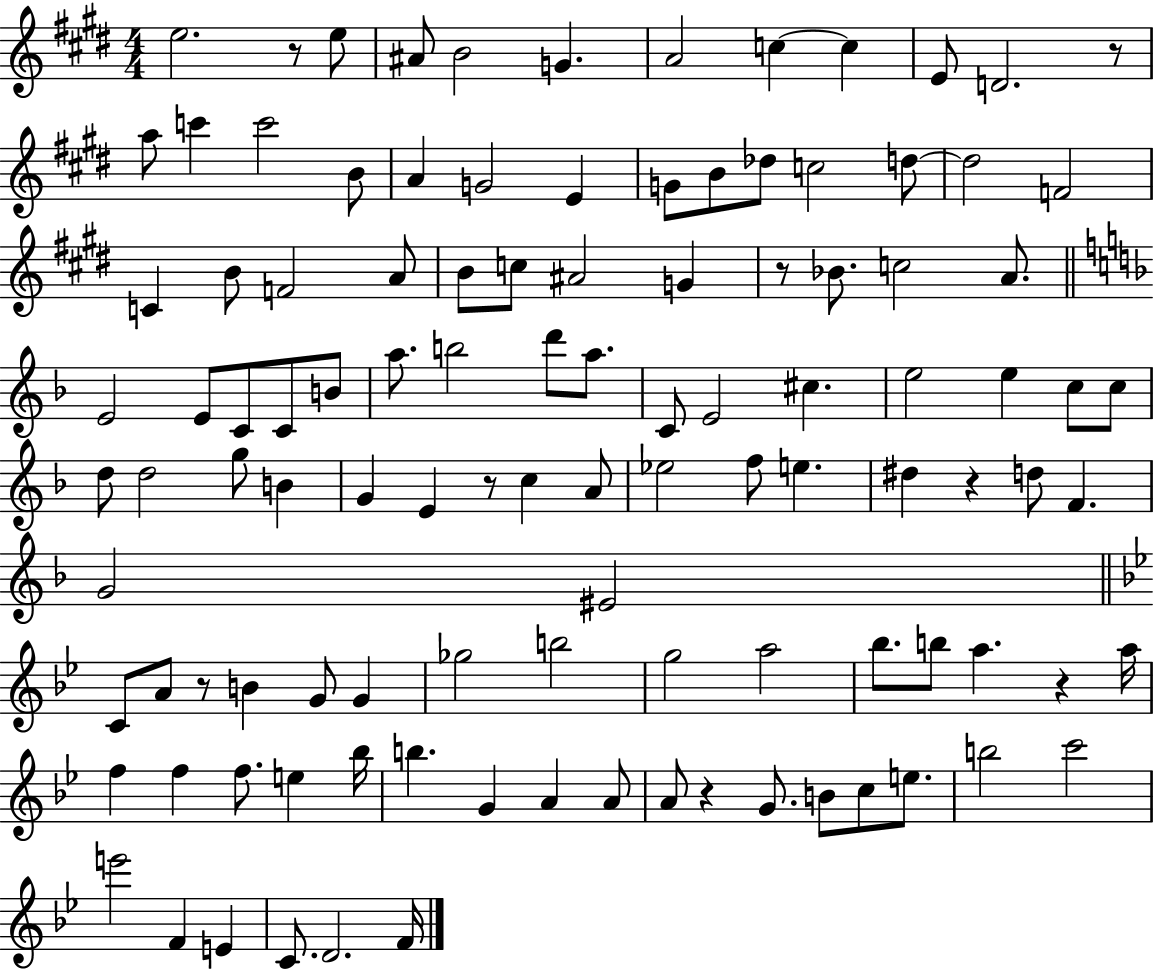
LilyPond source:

{
  \clef treble
  \numericTimeSignature
  \time 4/4
  \key e \major
  e''2. r8 e''8 | ais'8 b'2 g'4. | a'2 c''4~ c''4 | e'8 d'2. r8 | \break a''8 c'''4 c'''2 b'8 | a'4 g'2 e'4 | g'8 b'8 des''8 c''2 d''8~ | d''2 f'2 | \break c'4 b'8 f'2 a'8 | b'8 c''8 ais'2 g'4 | r8 bes'8. c''2 a'8. | \bar "||" \break \key d \minor e'2 e'8 c'8 c'8 b'8 | a''8. b''2 d'''8 a''8. | c'8 e'2 cis''4. | e''2 e''4 c''8 c''8 | \break d''8 d''2 g''8 b'4 | g'4 e'4 r8 c''4 a'8 | ees''2 f''8 e''4. | dis''4 r4 d''8 f'4. | \break g'2 eis'2 | \bar "||" \break \key bes \major c'8 a'8 r8 b'4 g'8 g'4 | ges''2 b''2 | g''2 a''2 | bes''8. b''8 a''4. r4 a''16 | \break f''4 f''4 f''8. e''4 bes''16 | b''4. g'4 a'4 a'8 | a'8 r4 g'8. b'8 c''8 e''8. | b''2 c'''2 | \break e'''2 f'4 e'4 | c'8. d'2. f'16 | \bar "|."
}